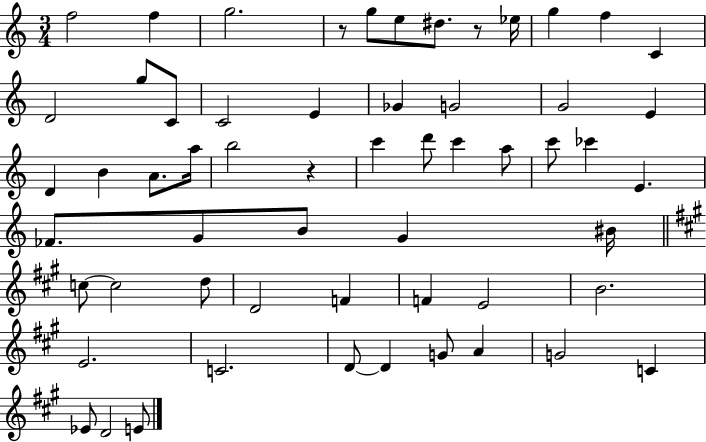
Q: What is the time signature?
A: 3/4